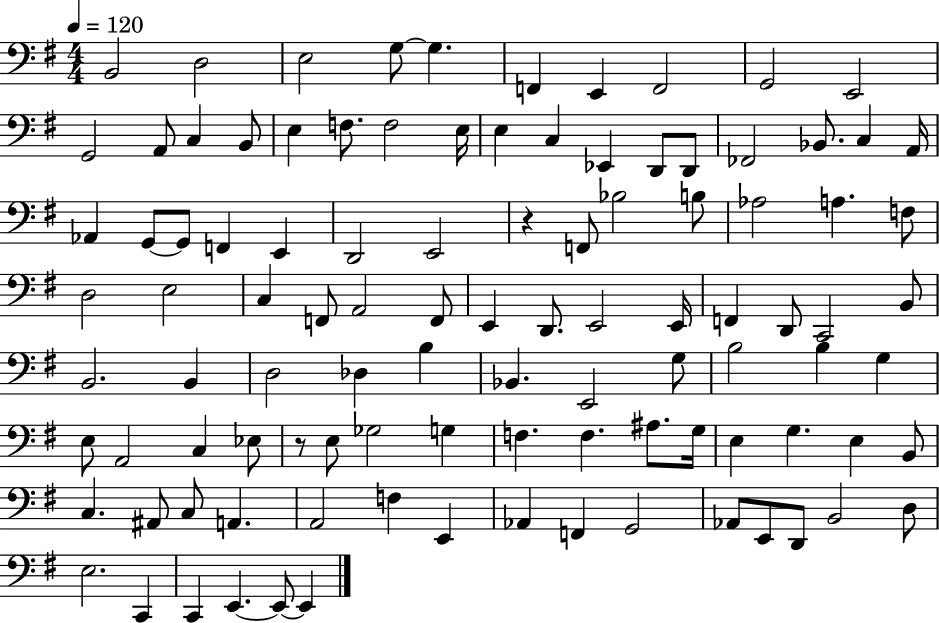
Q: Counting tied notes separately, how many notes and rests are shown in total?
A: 103